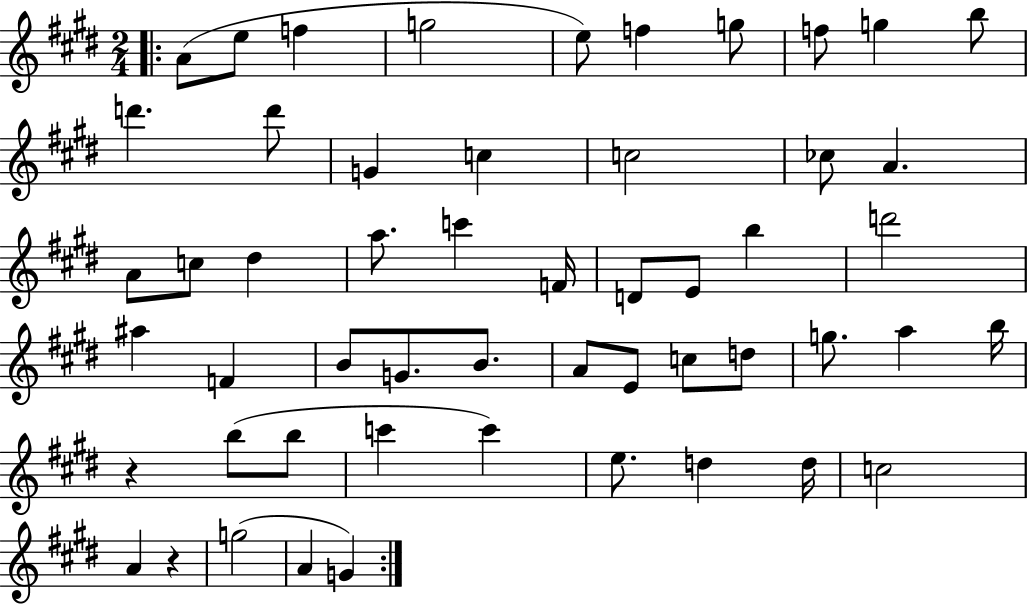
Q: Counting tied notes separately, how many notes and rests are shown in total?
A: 53